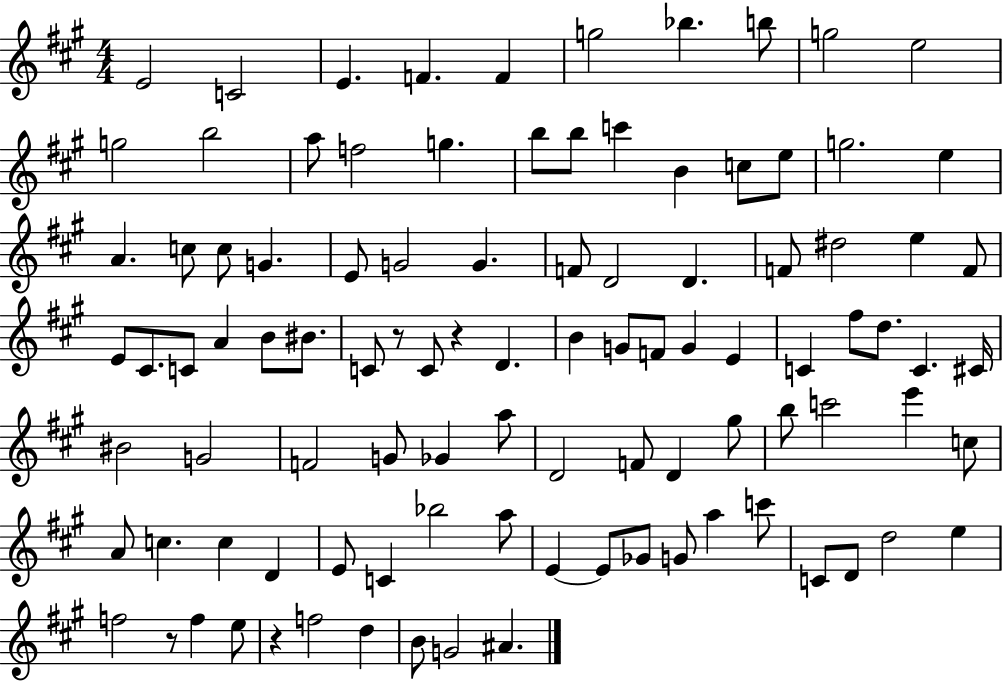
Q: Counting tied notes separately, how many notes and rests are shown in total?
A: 100